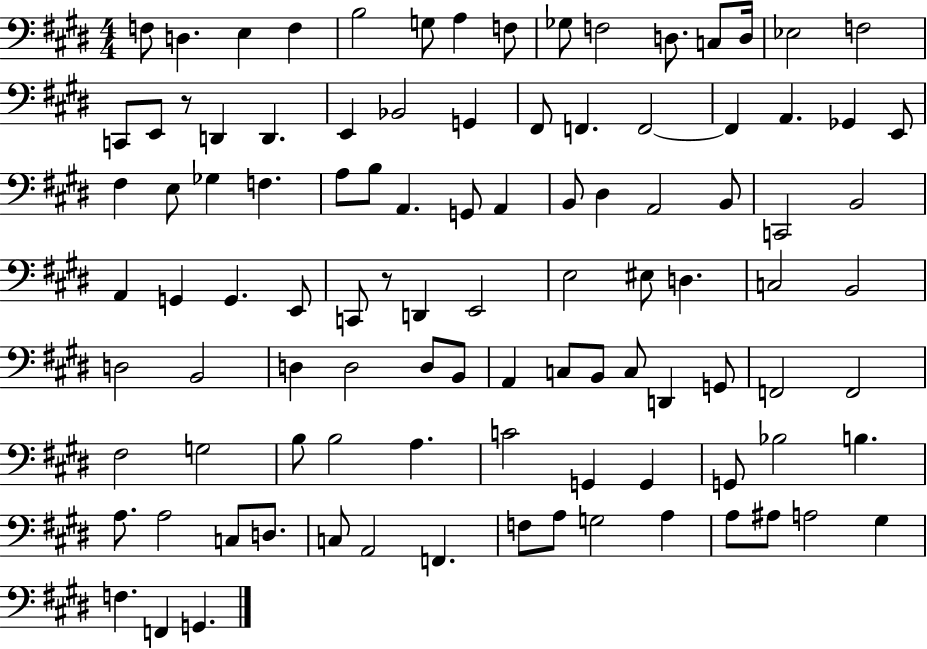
{
  \clef bass
  \numericTimeSignature
  \time 4/4
  \key e \major
  f8 d4. e4 f4 | b2 g8 a4 f8 | ges8 f2 d8. c8 d16 | ees2 f2 | \break c,8 e,8 r8 d,4 d,4. | e,4 bes,2 g,4 | fis,8 f,4. f,2~ | f,4 a,4. ges,4 e,8 | \break fis4 e8 ges4 f4. | a8 b8 a,4. g,8 a,4 | b,8 dis4 a,2 b,8 | c,2 b,2 | \break a,4 g,4 g,4. e,8 | c,8 r8 d,4 e,2 | e2 eis8 d4. | c2 b,2 | \break d2 b,2 | d4 d2 d8 b,8 | a,4 c8 b,8 c8 d,4 g,8 | f,2 f,2 | \break fis2 g2 | b8 b2 a4. | c'2 g,4 g,4 | g,8 bes2 b4. | \break a8. a2 c8 d8. | c8 a,2 f,4. | f8 a8 g2 a4 | a8 ais8 a2 gis4 | \break f4. f,4 g,4. | \bar "|."
}